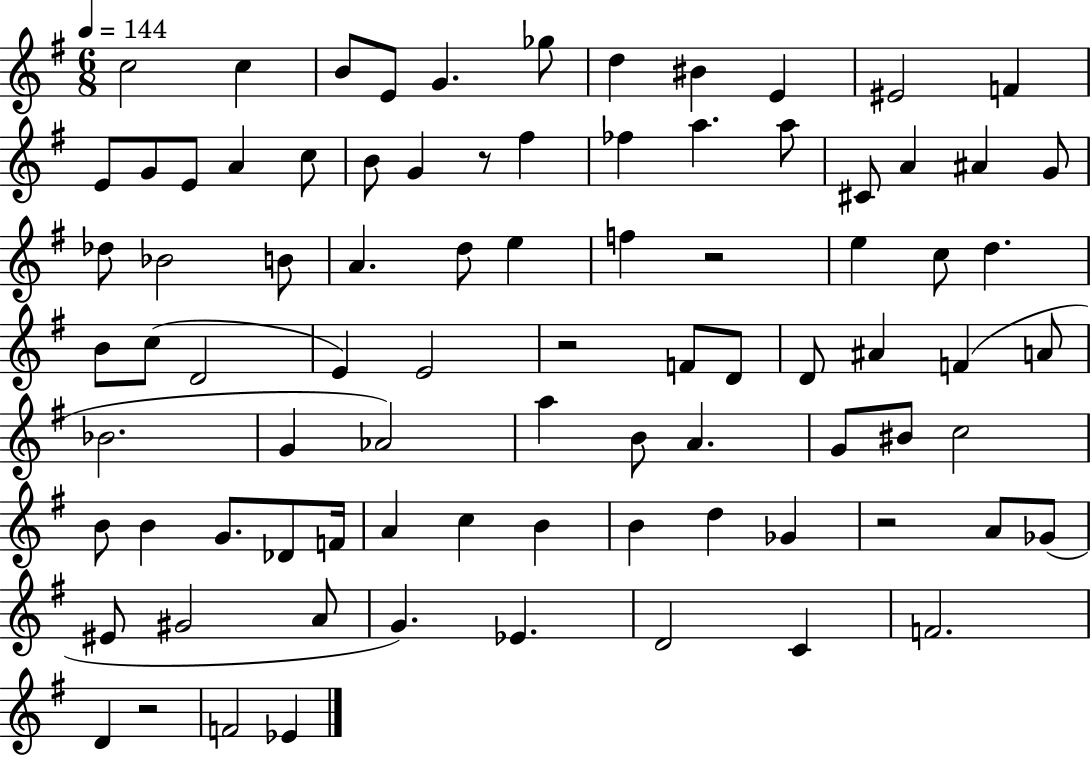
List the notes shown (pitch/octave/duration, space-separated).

C5/h C5/q B4/e E4/e G4/q. Gb5/e D5/q B#4/q E4/q E#4/h F4/q E4/e G4/e E4/e A4/q C5/e B4/e G4/q R/e F#5/q Fb5/q A5/q. A5/e C#4/e A4/q A#4/q G4/e Db5/e Bb4/h B4/e A4/q. D5/e E5/q F5/q R/h E5/q C5/e D5/q. B4/e C5/e D4/h E4/q E4/h R/h F4/e D4/e D4/e A#4/q F4/q A4/e Bb4/h. G4/q Ab4/h A5/q B4/e A4/q. G4/e B#4/e C5/h B4/e B4/q G4/e. Db4/e F4/s A4/q C5/q B4/q B4/q D5/q Gb4/q R/h A4/e Gb4/e E#4/e G#4/h A4/e G4/q. Eb4/q. D4/h C4/q F4/h. D4/q R/h F4/h Eb4/q